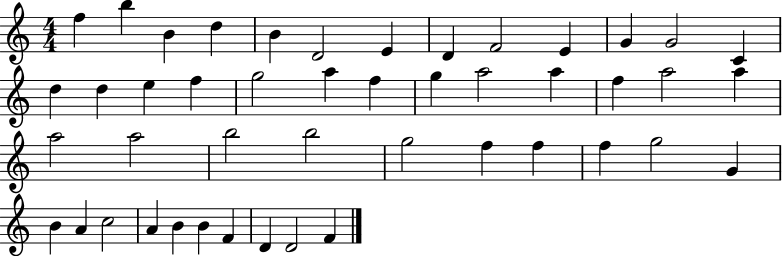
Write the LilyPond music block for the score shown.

{
  \clef treble
  \numericTimeSignature
  \time 4/4
  \key c \major
  f''4 b''4 b'4 d''4 | b'4 d'2 e'4 | d'4 f'2 e'4 | g'4 g'2 c'4 | \break d''4 d''4 e''4 f''4 | g''2 a''4 f''4 | g''4 a''2 a''4 | f''4 a''2 a''4 | \break a''2 a''2 | b''2 b''2 | g''2 f''4 f''4 | f''4 g''2 g'4 | \break b'4 a'4 c''2 | a'4 b'4 b'4 f'4 | d'4 d'2 f'4 | \bar "|."
}